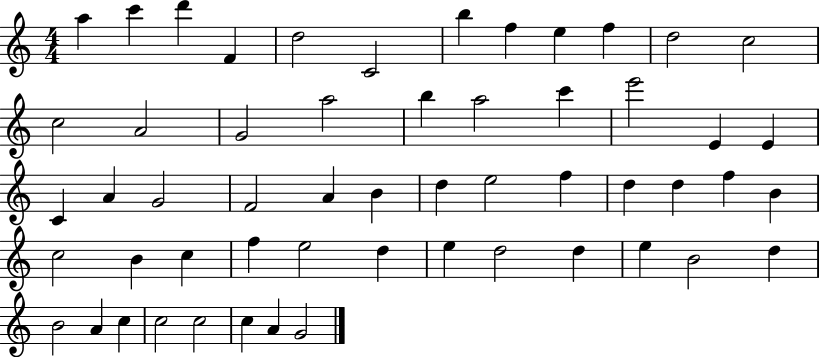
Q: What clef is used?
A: treble